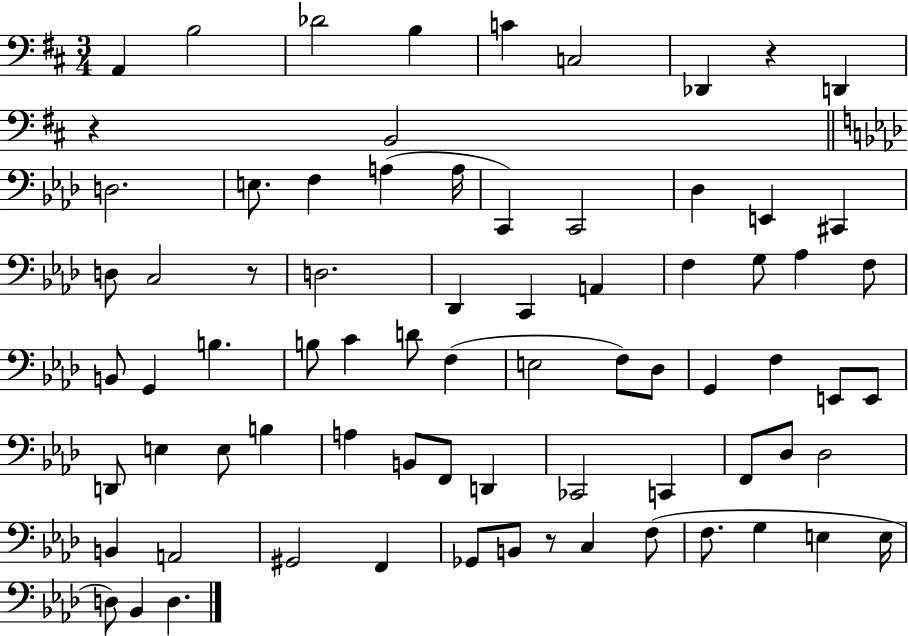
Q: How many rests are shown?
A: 4